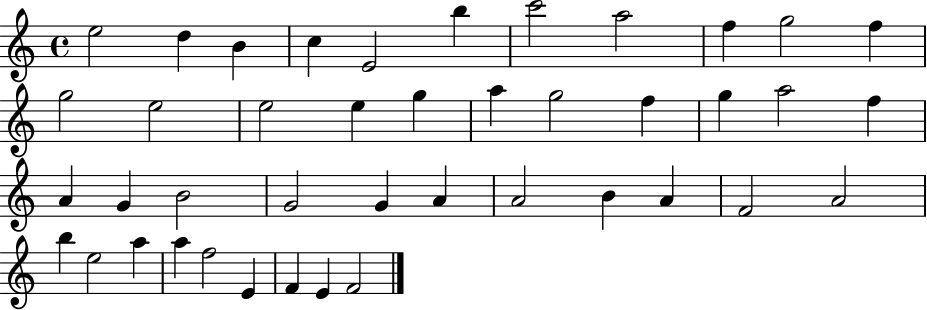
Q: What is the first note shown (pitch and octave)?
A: E5